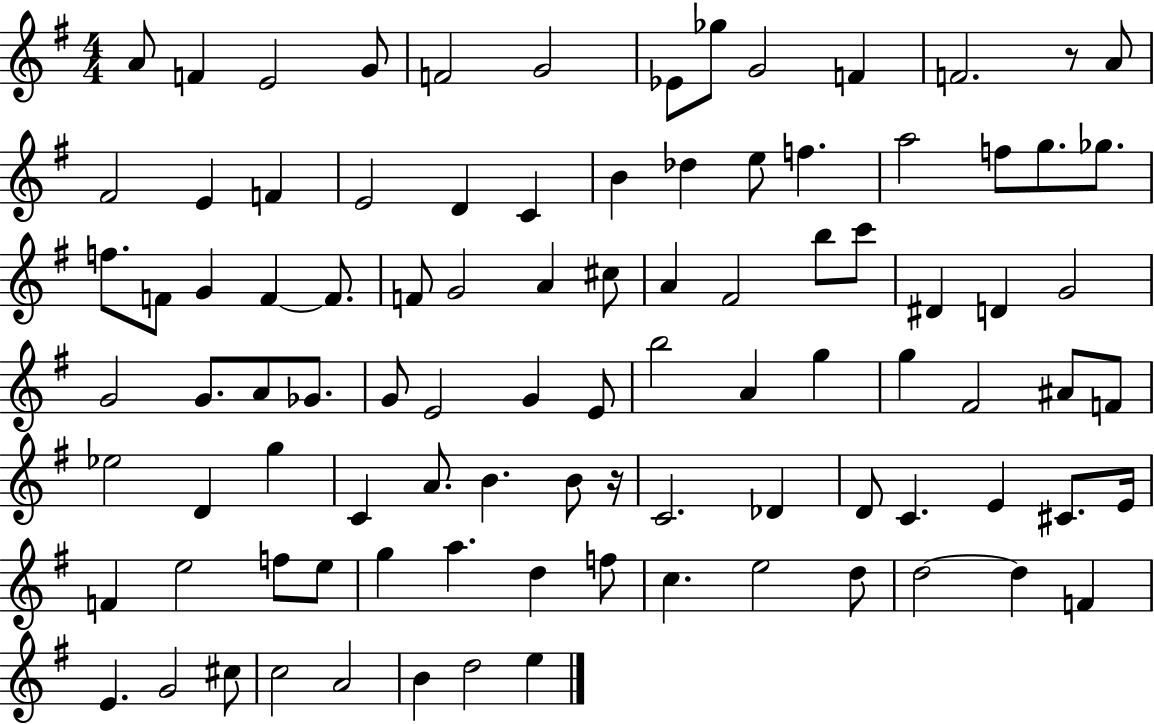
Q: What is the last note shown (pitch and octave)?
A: E5